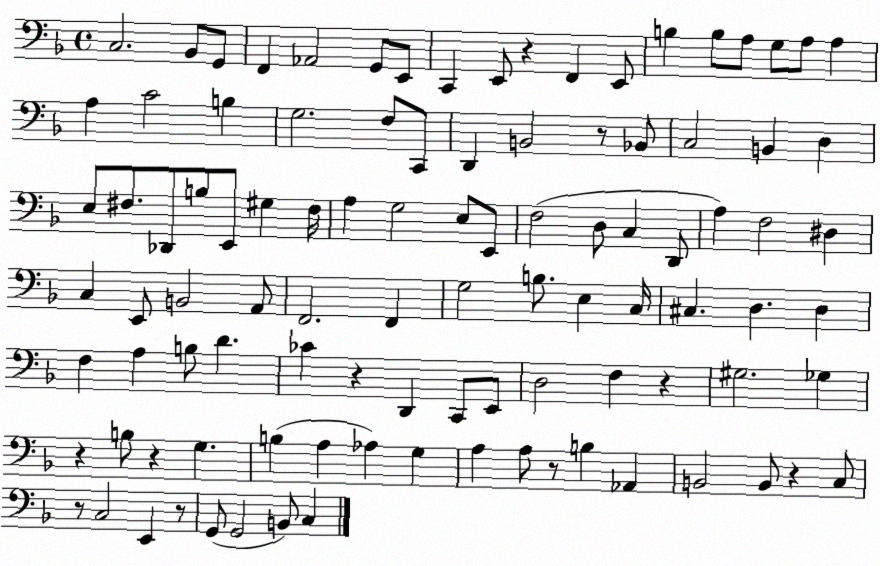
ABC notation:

X:1
T:
M:C
L:1/8
K:F clef=bass
C,6 B,, G,, | F,,2 _A,,4 G,, E,, | C,,2 E,, z2 F,,2 E,, | =B,2 =B, A, G, A, A,2 |
A,2 C4 =B,2 | G,6 F, C,, | D,,2 =B,,4 z _B,, | C,4 =B,,2 D,2 |
E, ^F,3/2 _D,, =B, E,, ^G,2 ^F,/2 | A,2 G,4 E, E,, | (F,4 D, C,2 D,, | A,2) F,4 ^D,2 |
C,2 E,, =B,,4 A,, | F,,6 F,,2 | G,4 =B,3/2 E,2 C,/2 | ^C,3 D,3 D,2 |
F,2 A,2 =B, D3 | _C2 z2 D,,2 =C,, E,, | D,4 F,2 z2 | ^G,6 _G,2 |
z2 =B, z2 G,3 | (=B,2 A,2 _A,2) G,2 | A,2 A, z =B,2 _A,,2 | =B,,4 =B,, z2 C, |
z C,4 E,,2 z | (G,, G,,4 =B,,) C,2 |]